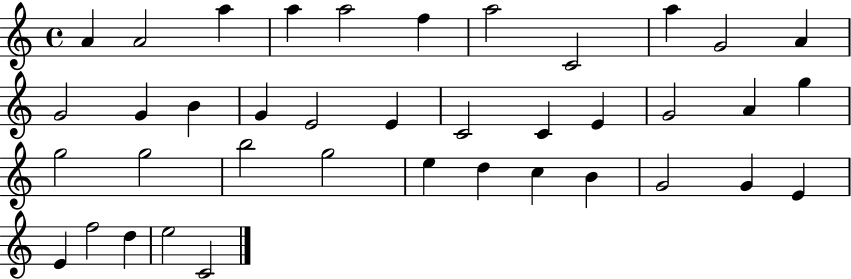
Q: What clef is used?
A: treble